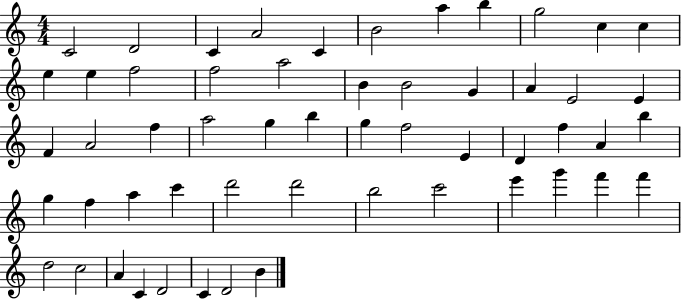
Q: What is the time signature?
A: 4/4